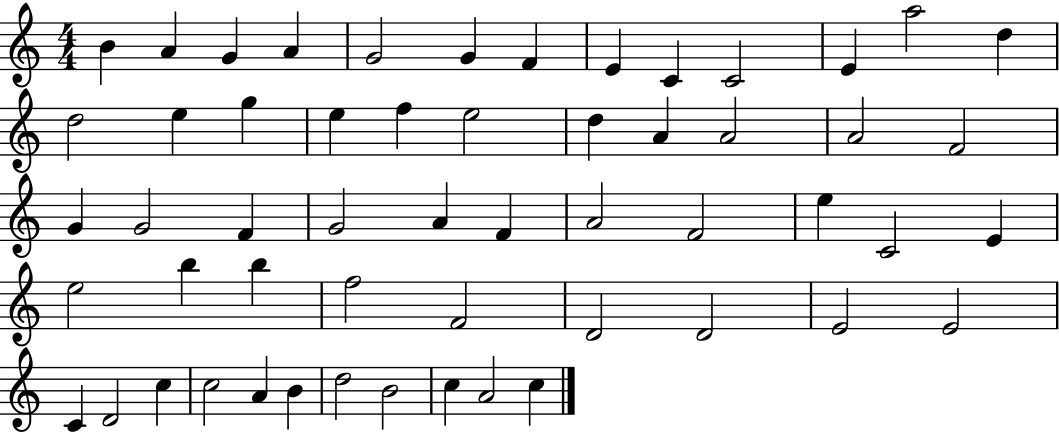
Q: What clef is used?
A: treble